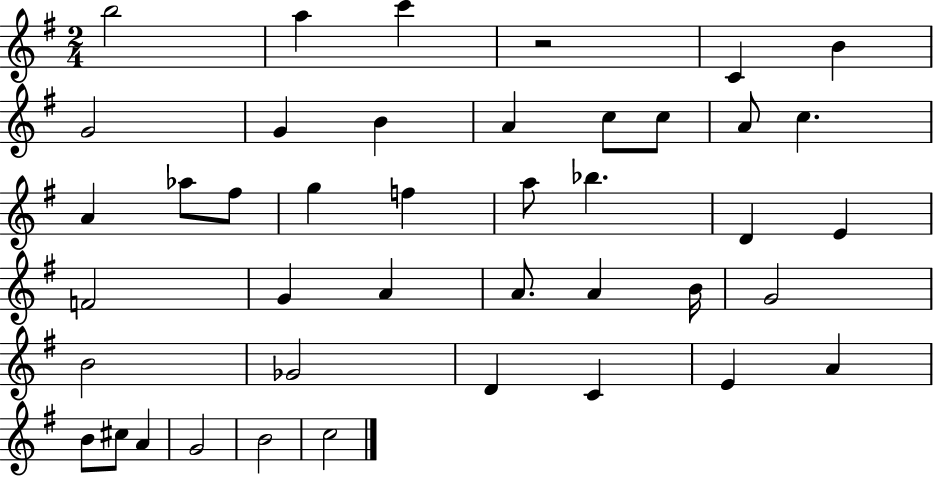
X:1
T:
M:2/4
L:1/8
K:G
b4 | a2 c'2 | z4 | C2 B2 |
G4 | G2 B2 | A2 c c | A c3 |
A2 _a f | g2 =f2 | a _b3 | D2 E2 |
=F4 | G2 A2 | A3/2 A2 B/2 | G4 |
B4 | _G4 | D2 C2 | E2 A2 |
B ^c A2 | G4 | B4 | c4 |]